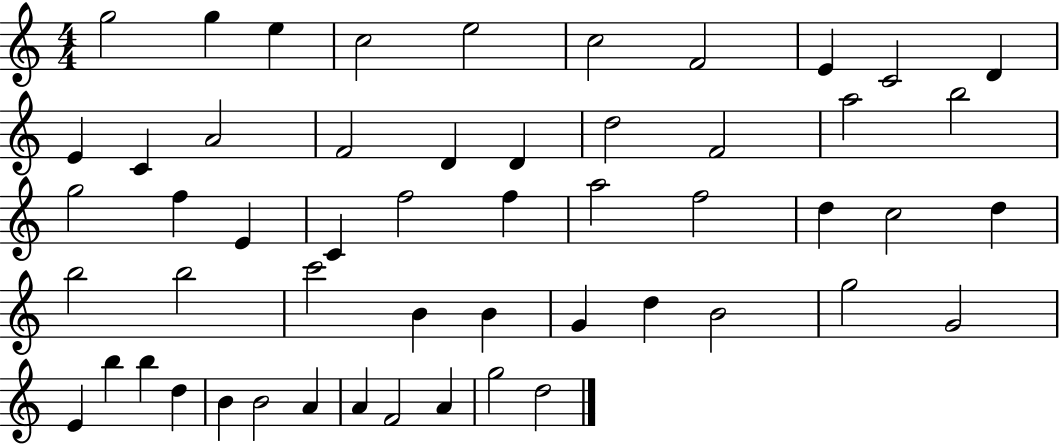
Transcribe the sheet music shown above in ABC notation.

X:1
T:
M:4/4
L:1/8
K:C
g4 g2 e2 | c4 e4 | c4 F4 | E2 C4 D2 |
E2 C2 A4 | F4 D2 D2 | d4 F4 | a4 b4 |
g4 f2 E2 | C2 f4 f2 | a4 f4 | d2 c4 d2 |
b4 b4 | c'4 B2 B2 | G2 d2 B4 | g4 G4 |
E2 b2 b2 d2 | B2 B4 A2 | A2 F4 A2 | g4 d4 |]